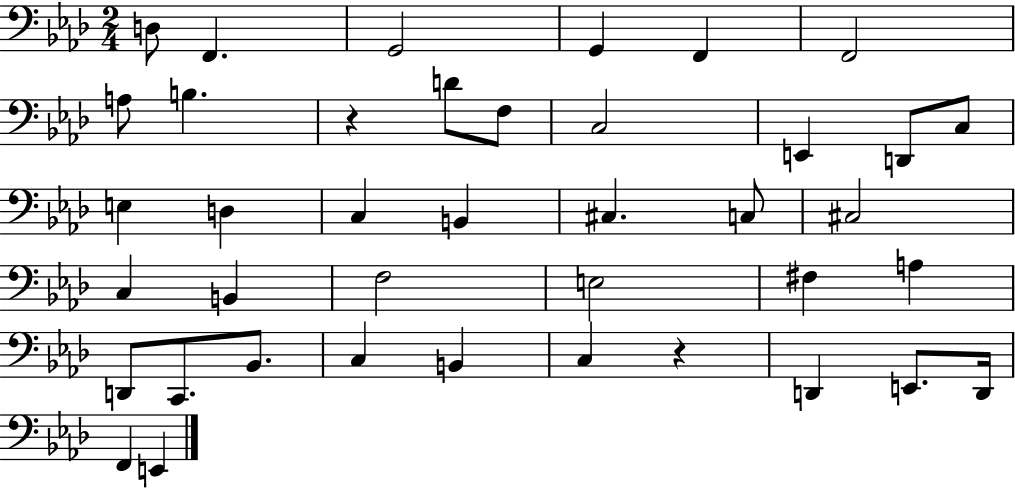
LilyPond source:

{
  \clef bass
  \numericTimeSignature
  \time 2/4
  \key aes \major
  d8 f,4. | g,2 | g,4 f,4 | f,2 | \break a8 b4. | r4 d'8 f8 | c2 | e,4 d,8 c8 | \break e4 d4 | c4 b,4 | cis4. c8 | cis2 | \break c4 b,4 | f2 | e2 | fis4 a4 | \break d,8 c,8. bes,8. | c4 b,4 | c4 r4 | d,4 e,8. d,16 | \break f,4 e,4 | \bar "|."
}